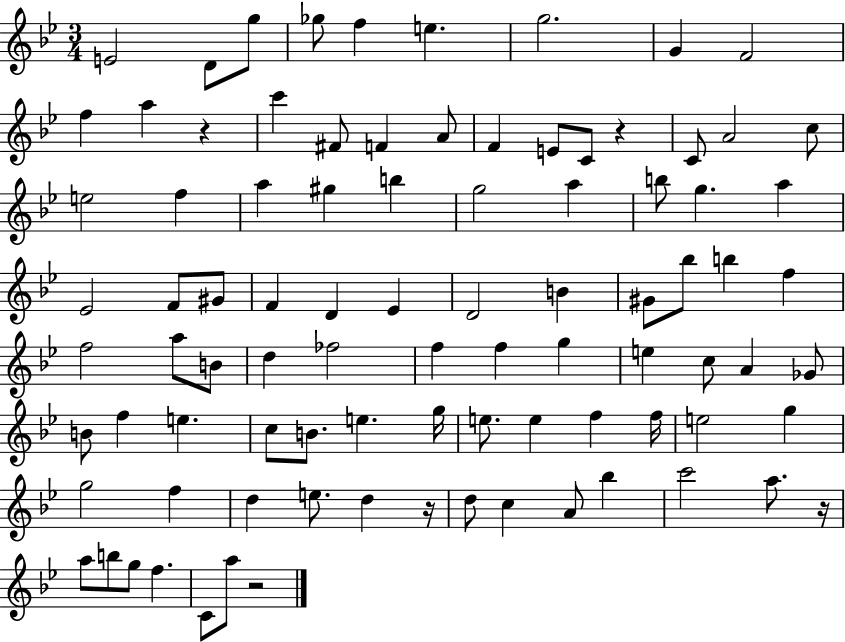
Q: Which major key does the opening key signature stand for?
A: Bb major